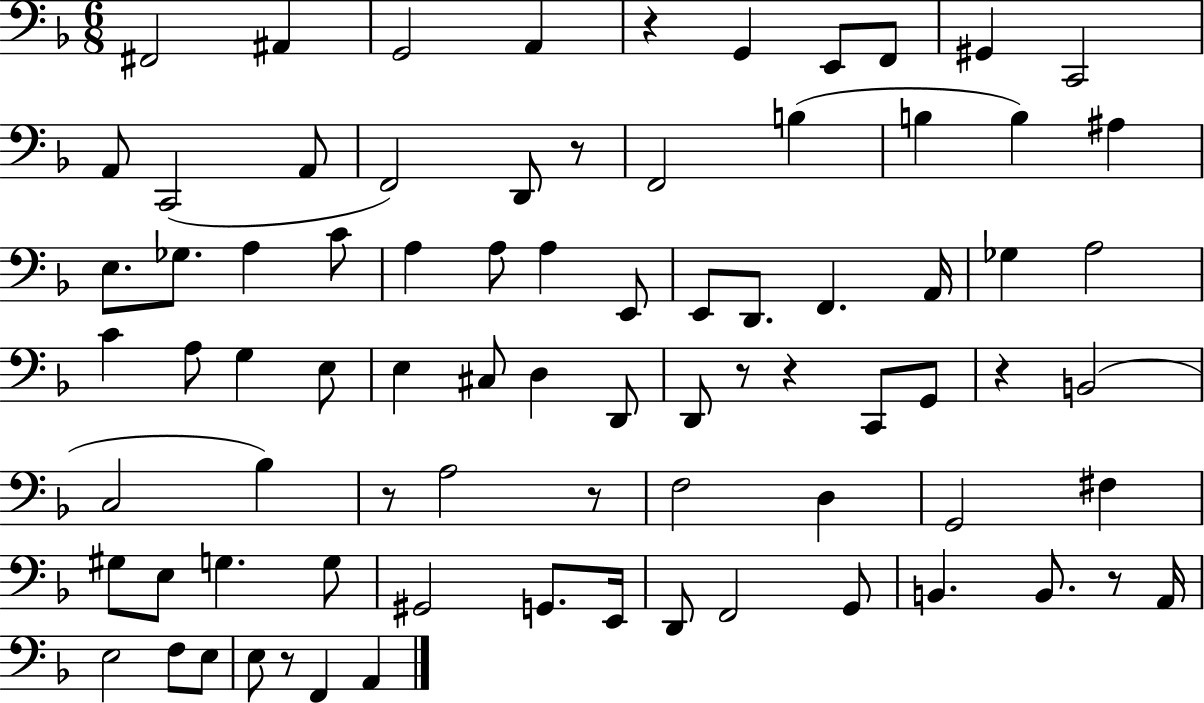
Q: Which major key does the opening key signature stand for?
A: F major